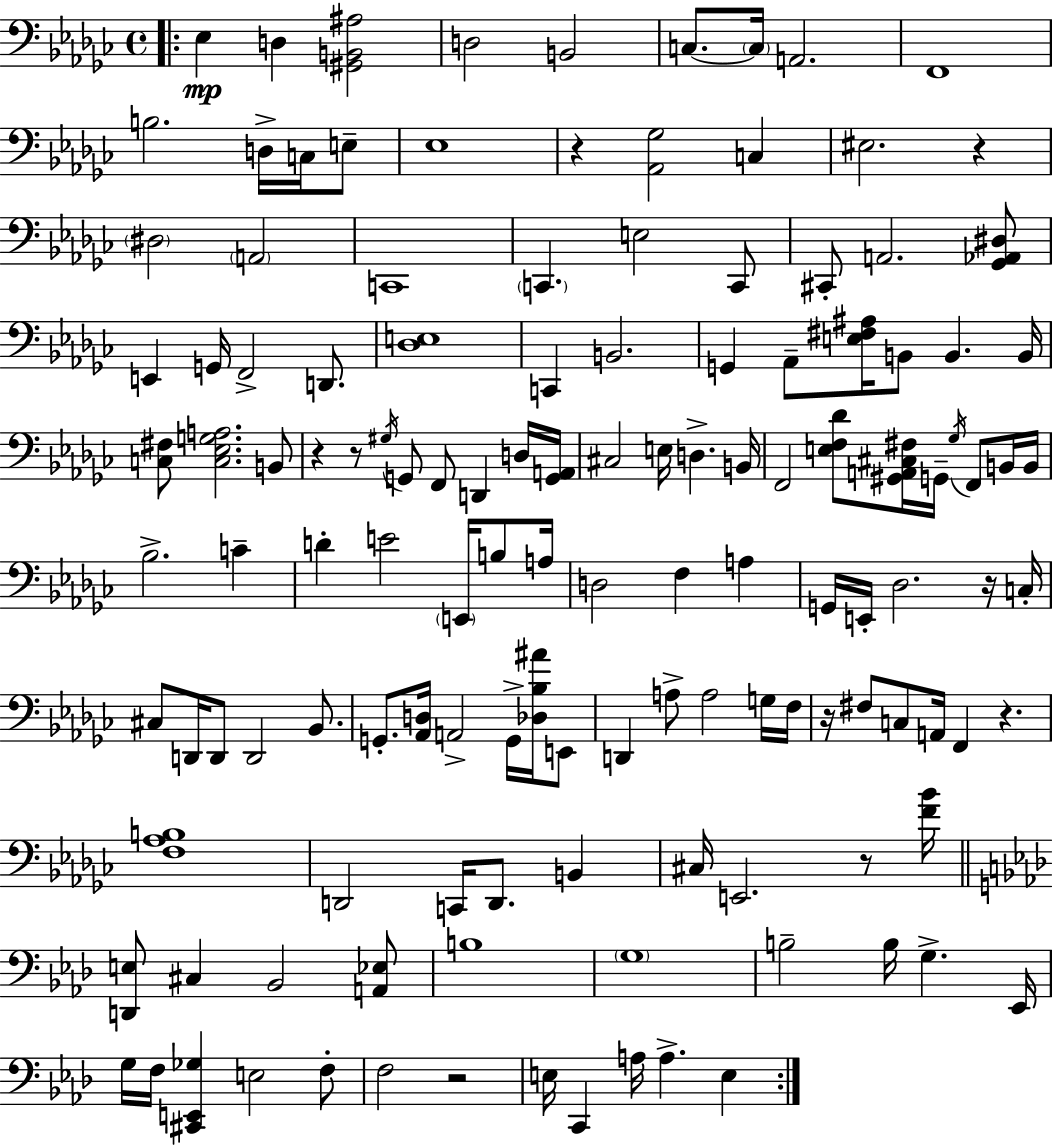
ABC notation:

X:1
T:
M:C
L:1/8
K:Ebm clef=bass
|: !mp!E,2 =D,2 [^G,,=B,,^A,]4 | =D,4 =B,,4 | =C,3/2- =C,/2 =A,,6 | F,,8 |
=B,6 !accent!=D,/2 =C,/2 !tenuto!=E, | E,8 | z2 [A,,G,]4 =C,2 | ^E,6 z2 |
^D,4 =A,,4 | =C,,8 | =C,,3 =E,4 =C,, | .^C,, =A,,6 [G,,_A,,^D,] |
=E,,2 =G,,/2 !accent!F,,4 =D,,3/2 | [D,=E,]8 | =C,,2 =B,,6 | =G,,2 !tenuto!A,, [=E,^F,^A,]/2 =B,, =B,,3 =B,,/2 |
[=C,^F,] [=C,E,=G,=A,]6 =B,, | z2 z {/^G,/2} =G,, F,, =D,,2 =D,/2 [=G,,=A,,]/2 | ^C,4 =E,/2 !accent!=D,3 =B,,/2 | F,,4 [=E,F,D] [^G,,=A,,^C,^F,]/2 !tenuto!=G,,/2 {/_G,/2} =F,, =B,,/2 =B,,/2 |
!accent!B,6 !tenuto!=C2 | .=D2 =E4 =E,,/2 =B, =A,/2 | =D,4 F,2 =A,2 | =G,,/2 .=E,,/2 D,6 z/2 .=C,/2 |
^C, =D,,/2 =D,, =D,,4 B,,3/2 | .=G,,3/2 [A,,=D,]/2 !accent!=A,,4 !accent!=G,,/2 [_D,B,^A]/2 =E,, | =D,,2 !accent!=A, =A,4 =G,/2 F,/2 | z/2 ^F, =C, =A,,/2 =F,,2 z3 |
[F,A,=B,]8 | =D,,4 =C,,/2 =D,,3/2 =B,,2 | ^C,/2 =E,,6 z [FB]/2 ||
K:Ab clef=bass
[=D,,=E,] ^C,2 B,,4 [=A,,_E,] | =B,8 | G,8 | !tenuto!=B,4 =B,/2 !accent!G,3 E,,/2 |
G,/2 F,/2 [^C,,=E,,_G,]2 =E,4 .F, | F,4 z4 | =E,/2 C,,2 =A,/2 !accent!=A,3 =E,2 :|